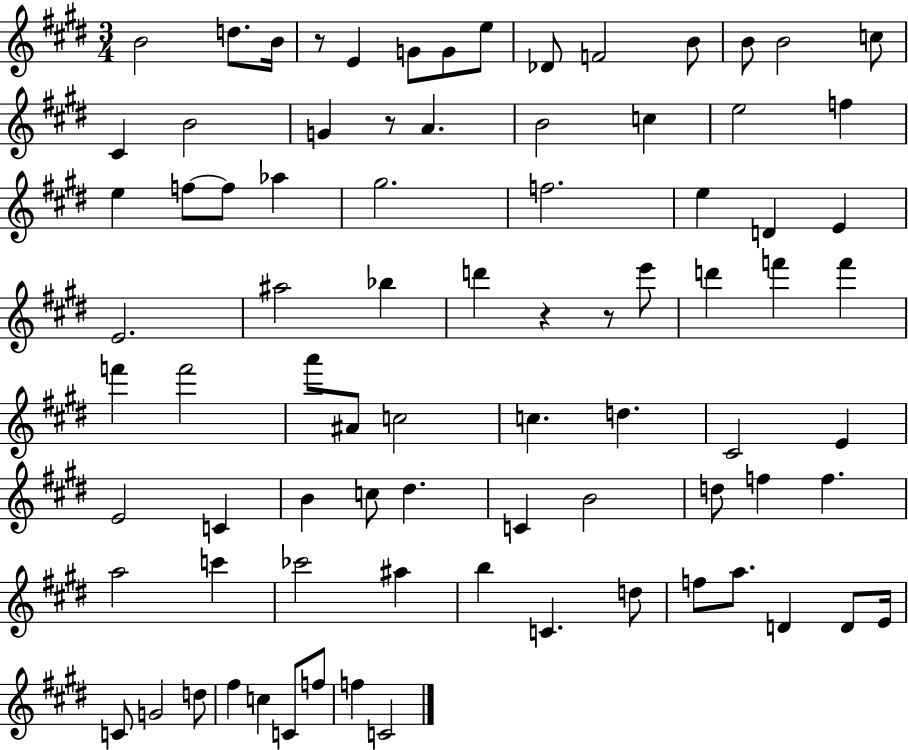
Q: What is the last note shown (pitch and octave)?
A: C4